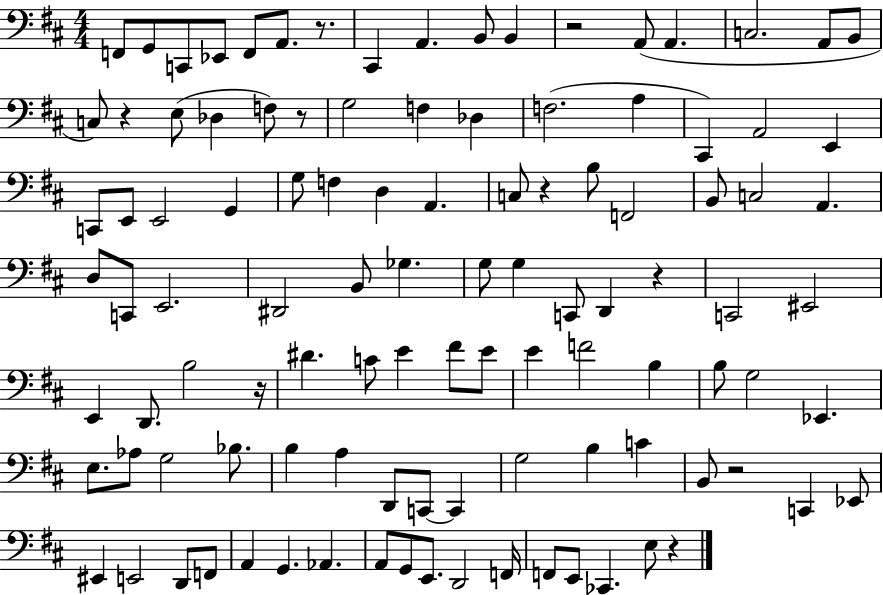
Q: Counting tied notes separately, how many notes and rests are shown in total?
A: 107